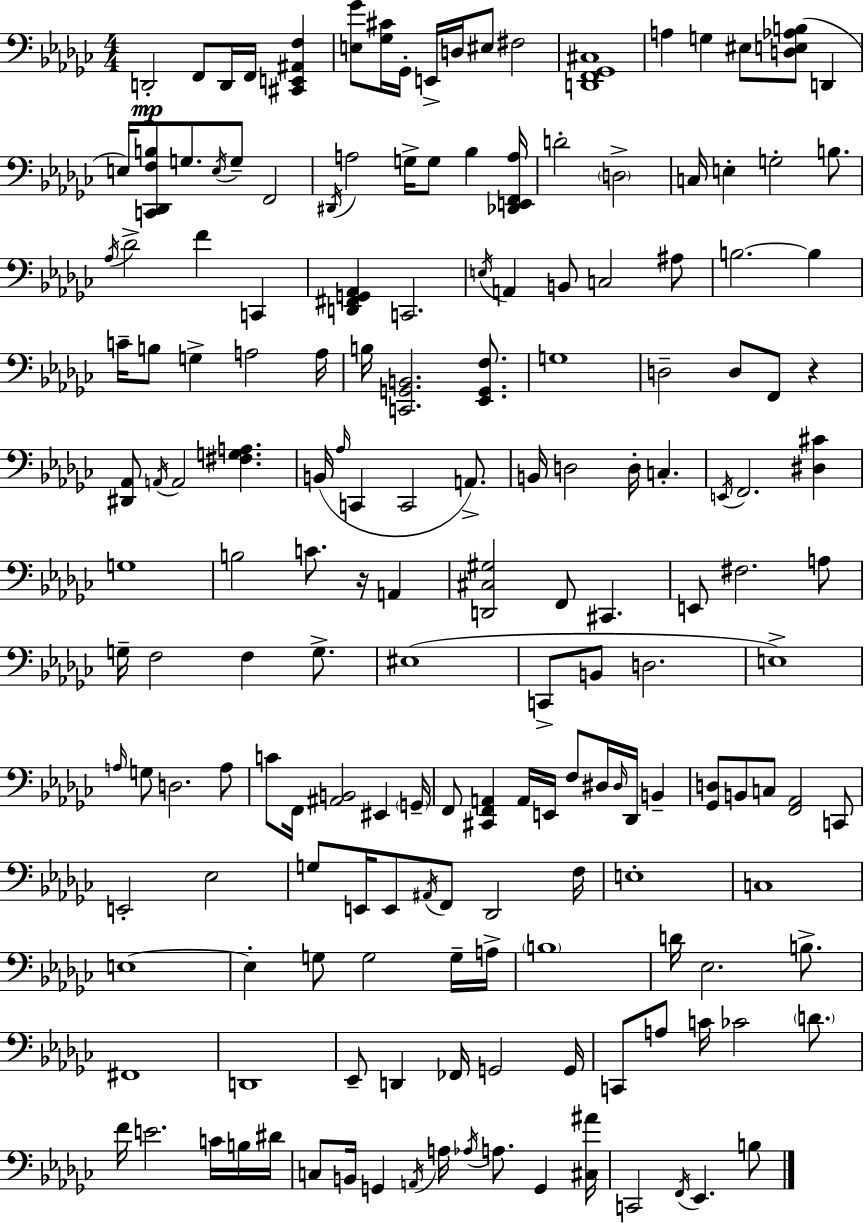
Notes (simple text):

D2/h F2/e D2/s F2/s [C#2,E2,A#2,F3]/q [E3,Gb4]/e [Gb3,C#4]/s Gb2/s E2/s D3/s E#3/e F#3/h [D2,F2,Gb2,C#3]/w A3/q G3/q E#3/e [D3,E3,Ab3,B3]/e D2/q E3/s [C2,Db2,F3,B3]/e G3/e. {E3/s} G3/e F2/h {D#2/s} A3/h G3/s G3/e Bb3/q [Db2,E2,F2,A3]/s D4/h D3/h C3/s E3/q G3/h B3/e. {Ab3/s} Db4/h F4/q C2/q [D2,F#2,G2,Ab2]/q C2/h. {E3/s} A2/q B2/e C3/h A#3/e B3/h. B3/q C4/s B3/e G3/q A3/h A3/s B3/s [C2,G2,B2]/h. [Eb2,G2,F3]/e. G3/w D3/h D3/e F2/e R/q [D#2,Ab2]/e {A2/s} A2/h [F#3,G3,A3]/q. B2/s {Ab3/s} C2/q C2/h A2/e. B2/s D3/h D3/s C3/q. {E2/s} F2/h. [D#3,C#4]/q G3/w B3/h C4/e. R/s A2/q [D2,C#3,G#3]/h F2/e C#2/q. E2/e F#3/h. A3/e G3/s F3/h F3/q G3/e. E#3/w C2/e B2/e D3/h. E3/w {A3/s} G3/e D3/h. A3/e C4/e F2/s [A#2,B2]/h E#2/q G2/s F2/e [C#2,F2,A2]/q A2/s E2/s F3/e D#3/s {D#3/s} Db2/s B2/q [Gb2,D3]/e B2/e C3/e [F2,Ab2]/h C2/e E2/h Eb3/h G3/e E2/s E2/e {A#2/s} F2/e Db2/h F3/s E3/w C3/w E3/w E3/q G3/e G3/h G3/s A3/s B3/w D4/s Eb3/h. B3/e. F#2/w D2/w Eb2/e D2/q Fb2/s G2/h G2/s C2/e A3/e C4/s Cb4/h D4/e. F4/s E4/h. C4/s B3/s D#4/s C3/e B2/s G2/q {A2/s} A3/s {Ab3/s} A3/e. G2/q [C#3,A#4]/s C2/h {F2/s} Eb2/q. B3/e